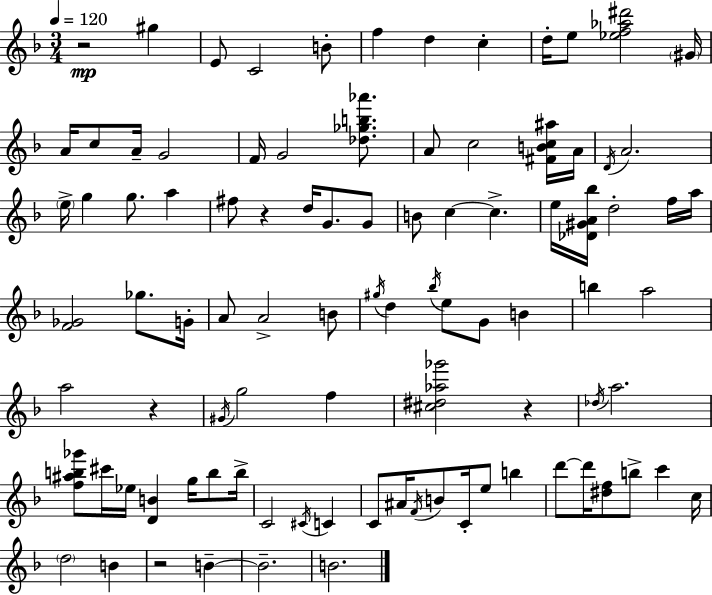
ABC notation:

X:1
T:
M:3/4
L:1/8
Q:1/4=120
K:Dm
!mp!z4 ^g2 | E C4 .=B | f2 d2 .c2 | .d/2 e [_ef_a^d']4 ^G/2 |
A/2 c !tenuto!A/2 G4 | F/2 G4 [_d_g=b_a']3/2 | A c4 [^F=Bc^a]/2 =A/2 | {/D/2} A6 |
!accent!e/2 g2 g3/2 a2 | ^f z2 d/2 G3/2 G | =B c2- !accent!c3 | e/2 [_D^GAb]/2 .=d4 f/2 a/2 |
[F_G]4 _g3/2 .=G/2 | A !accent!A4 =B | {/^g/2} d2 {/b/2} e =G =B2 | =b2 a4 |
a4 z2 | {/^G/2} =g4 f2 | [^c^d_a_g']4 z2 | {/_d/2} a6 |
[f^a=b_g'] ^c'/2 _e/2 [D=B]2 =g/2 =b !accent!=b/2 | C4 {/^C/2} =C2 | C ^A/2 {/F/2} =B .C/2 e =b2 | d'- d'/2 [^df] !accent!=b c'2 c/2 |
d4 =B2 | z4 !tenuto!=B2- | !tenuto!=B6 | =B6 |]